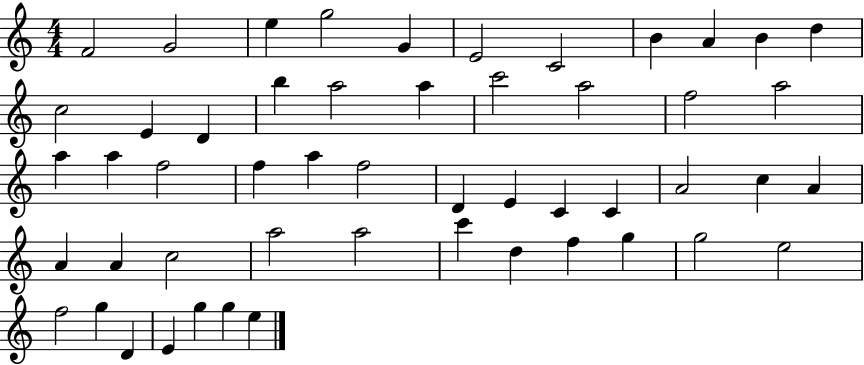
X:1
T:
M:4/4
L:1/8
K:C
F4 G4 | e2 g4 G2 | E4 C4 | B2 A2 B2 d2 |
c4 E2 D2 | b2 a4 a2 | c'4 a4 | f4 a4 |
a2 a2 f4 | f2 a2 f4 | D2 E2 C2 C2 | A4 c2 A2 |
A2 A2 c4 | a4 a4 | c'2 d2 f2 g2 | g4 e4 |
f4 g2 D2 | E2 g2 g2 e2 |]